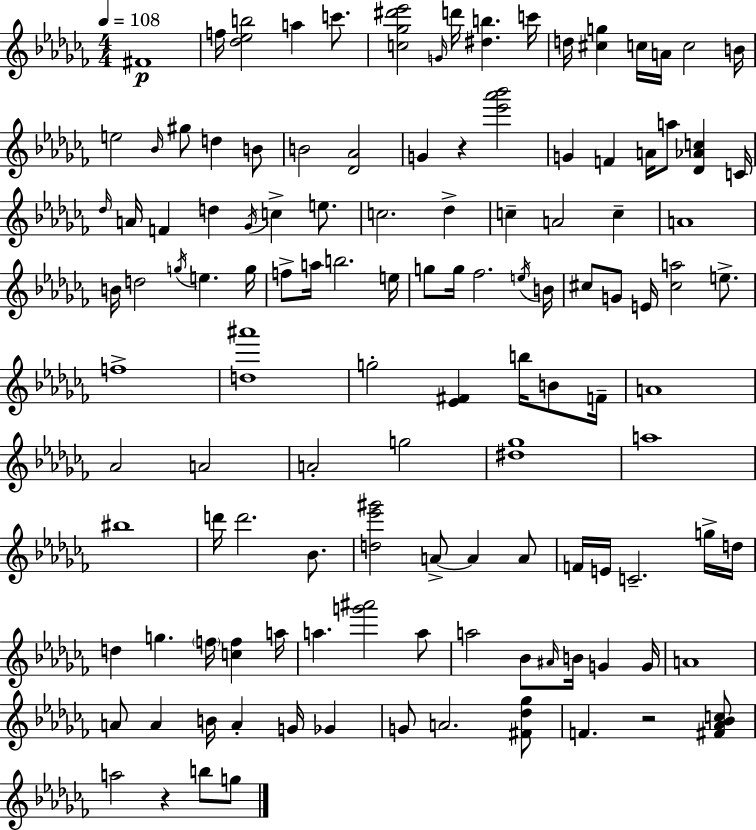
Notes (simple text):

F#4/w F5/s [Db5,Eb5,B5]/h A5/q C6/e. [C5,Gb5,D#6,Eb6]/h {G4/s} D6/s [D#5,B5]/q. C6/s D5/s [C#5,G5]/q C5/s A4/s C5/h B4/s E5/h {Bb4/s} G#5/e D5/q B4/e B4/h [Db4,Ab4]/h G4/q R/q [Eb6,Ab6,Bb6]/h G4/q F4/q A4/s A5/e [Db4,Ab4,C5]/q C4/s {Db5/s} A4/s F4/q D5/q {Gb4/s} C5/q E5/e. C5/h. Db5/q C5/q A4/h C5/q A4/w B4/s D5/h {G5/s} E5/q. G5/s F5/e A5/s B5/h. E5/s G5/e G5/s Fb5/h. {E5/s} B4/s C#5/e G4/e E4/s [C#5,A5]/h E5/e. F5/w [D5,A#6]/w G5/h [Eb4,F#4]/q B5/s B4/e F4/s A4/w Ab4/h A4/h A4/h G5/h [D#5,Gb5]/w A5/w B#5/w D6/s D6/h. Bb4/e. [D5,Eb6,G#6]/h A4/e A4/q A4/e F4/s E4/s C4/h. G5/s D5/s D5/q G5/q. F5/s [C5,F5]/q A5/s A5/q. [G6,A#6]/h A5/e A5/h Bb4/e {A#4/s} B4/s G4/q G4/s A4/w A4/e A4/q B4/s A4/q G4/s Gb4/q G4/e A4/h. [F#4,Db5,Gb5]/e F4/q. R/h [F#4,Ab4,Bb4,C5]/e A5/h R/q B5/e G5/e